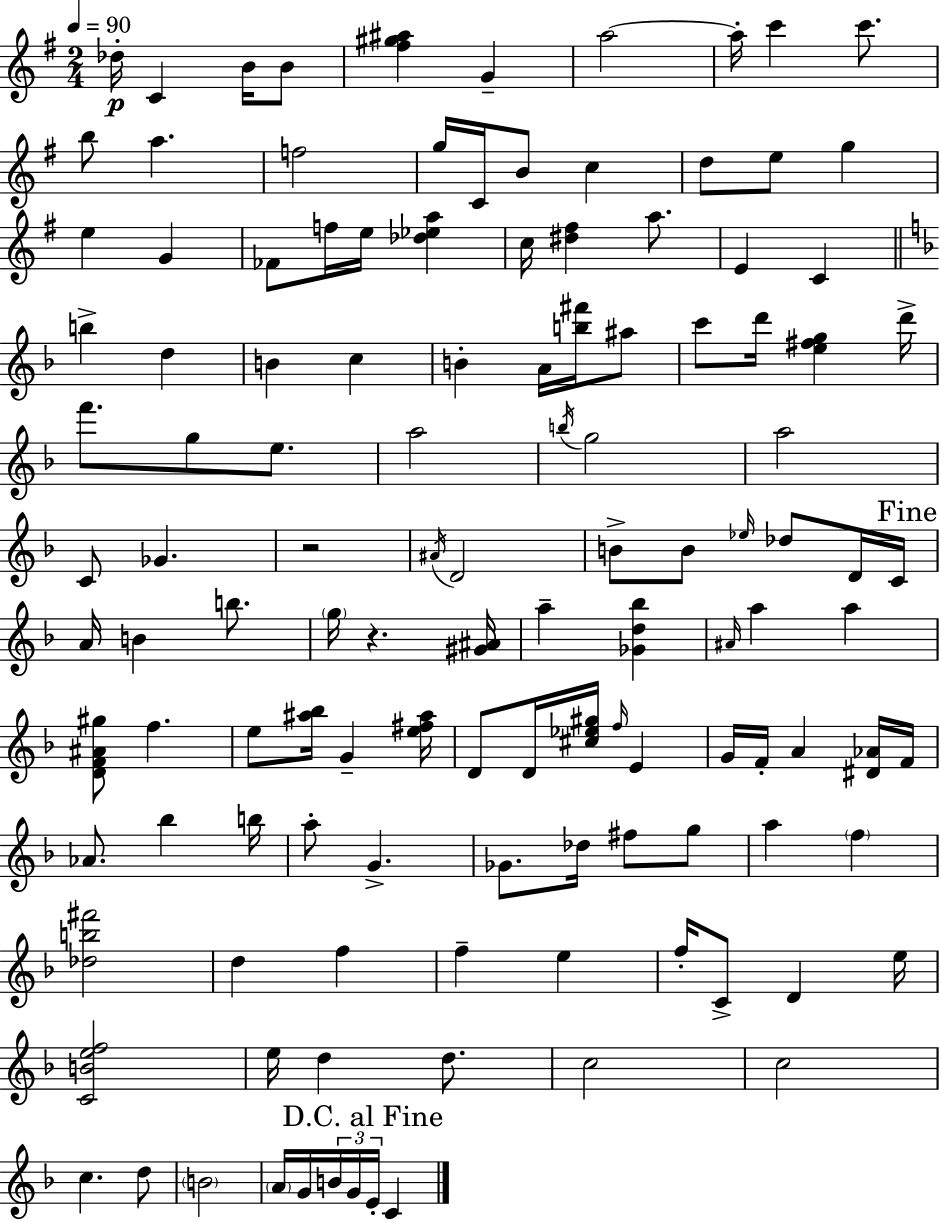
Db5/s C4/q B4/s B4/e [F#5,G#5,A#5]/q G4/q A5/h A5/s C6/q C6/e. B5/e A5/q. F5/h G5/s C4/s B4/e C5/q D5/e E5/e G5/q E5/q G4/q Fb4/e F5/s E5/s [Db5,Eb5,A5]/q C5/s [D#5,F#5]/q A5/e. E4/q C4/q B5/q D5/q B4/q C5/q B4/q A4/s [B5,F#6]/s A#5/e C6/e D6/s [E5,F#5,G5]/q D6/s F6/e. G5/e E5/e. A5/h {B5/s} G5/h A5/h C4/e Gb4/q. R/h {A#4/s} D4/h B4/e B4/e {Eb5/s} Db5/e D4/s C4/s A4/s B4/q B5/e. G5/s R/q. [G#4,A#4]/s A5/q [Gb4,D5,Bb5]/q {A#4/s} A5/q A5/q [D4,F4,A#4,G#5]/e F5/q. E5/e [A#5,Bb5]/s G4/q [E5,F#5,A#5]/s D4/e D4/s [C#5,Eb5,G#5]/s {F5/s} E4/q G4/s F4/s A4/q [D#4,Ab4]/s F4/s Ab4/e. Bb5/q B5/s A5/e G4/q. Gb4/e. Db5/s F#5/e G5/e A5/q F5/q [Db5,B5,F#6]/h D5/q F5/q F5/q E5/q F5/s C4/e D4/q E5/s [C4,B4,E5,F5]/h E5/s D5/q D5/e. C5/h C5/h C5/q. D5/e B4/h A4/s G4/s 3(B4/s G4/s E4/s) C4/q